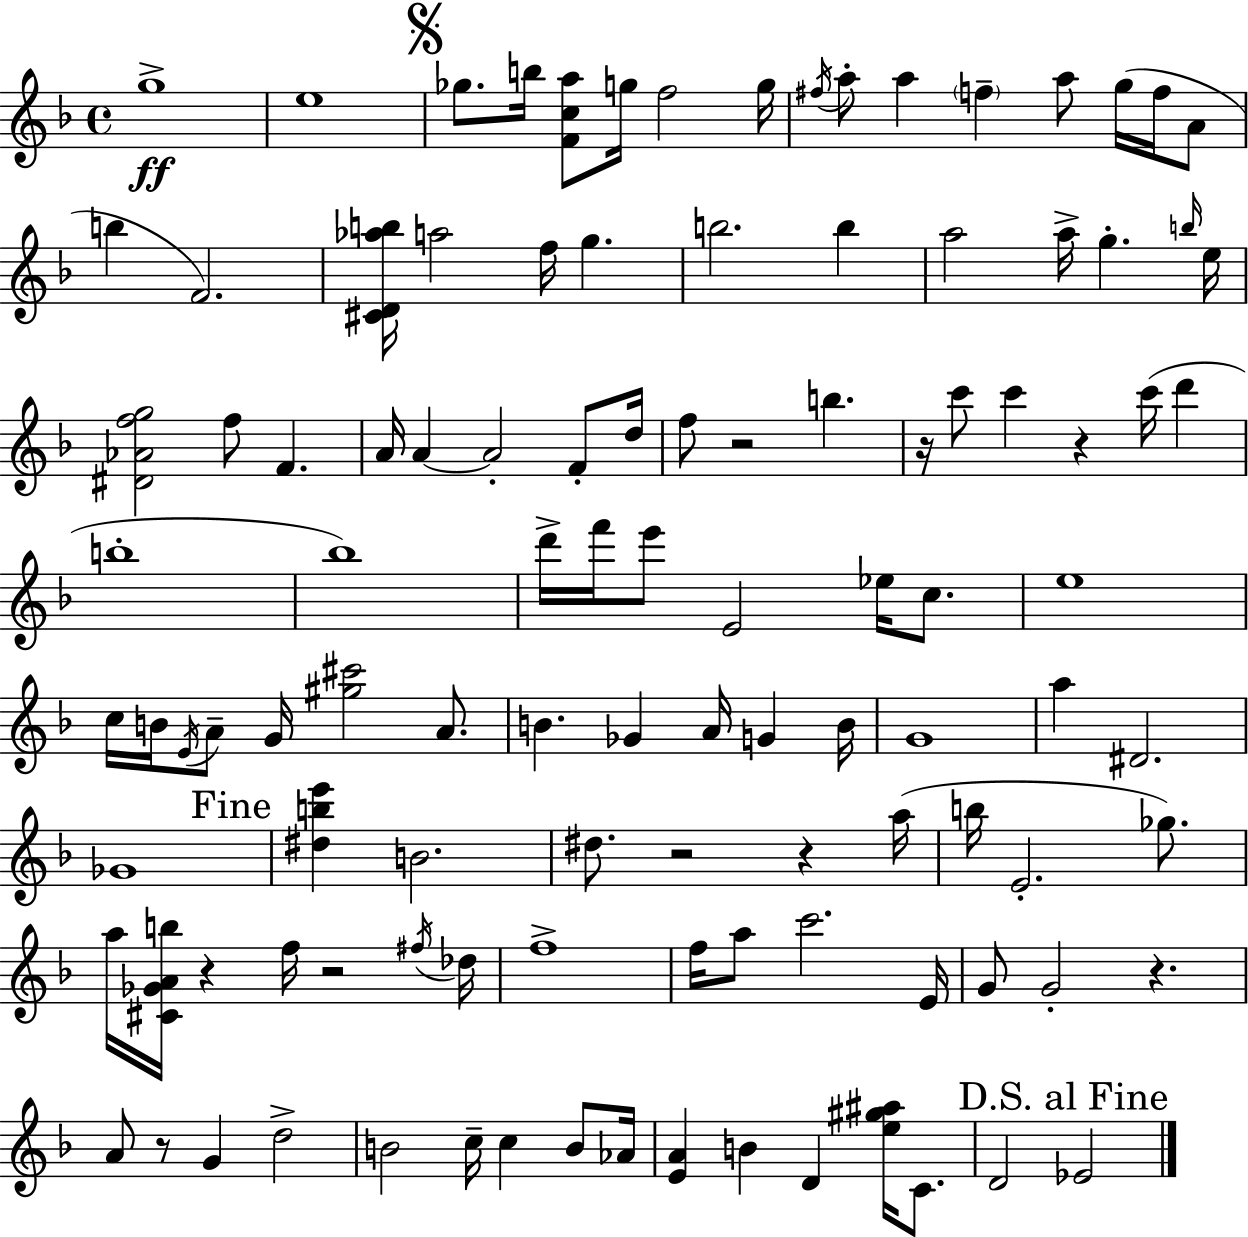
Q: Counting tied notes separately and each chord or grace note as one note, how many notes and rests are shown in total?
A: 111